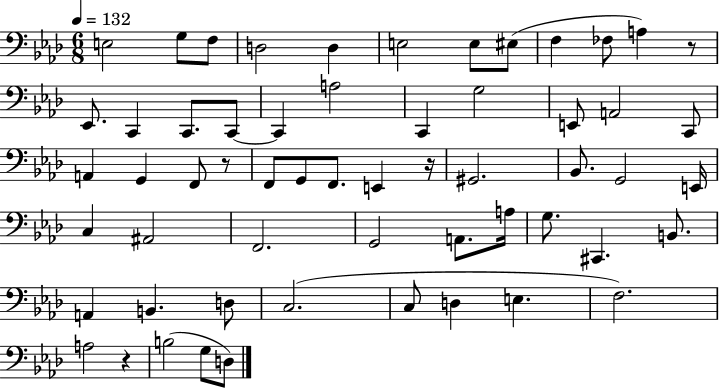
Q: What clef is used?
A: bass